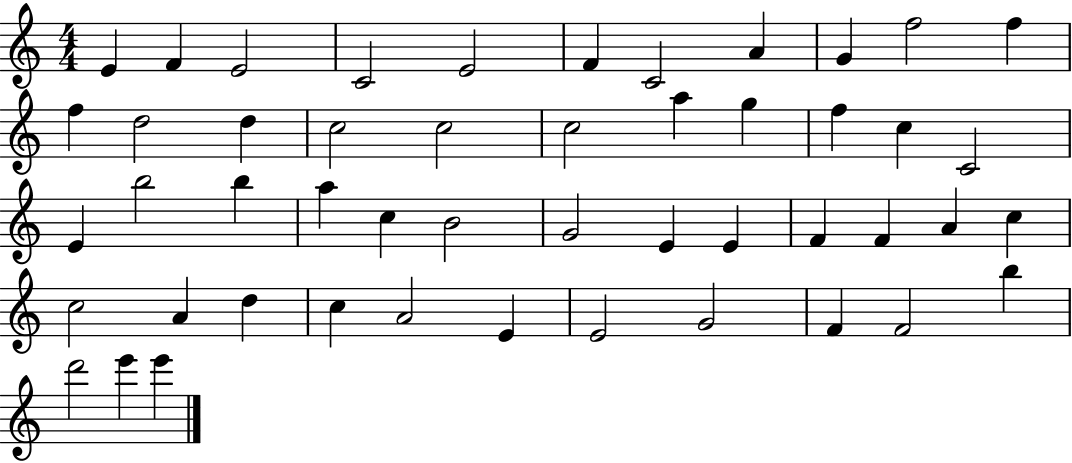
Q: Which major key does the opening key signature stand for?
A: C major